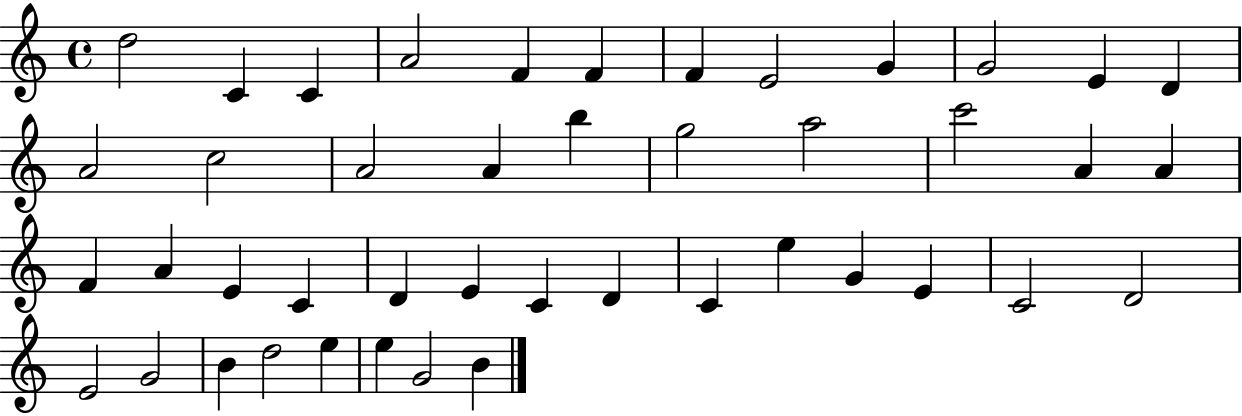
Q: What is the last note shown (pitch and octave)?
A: B4